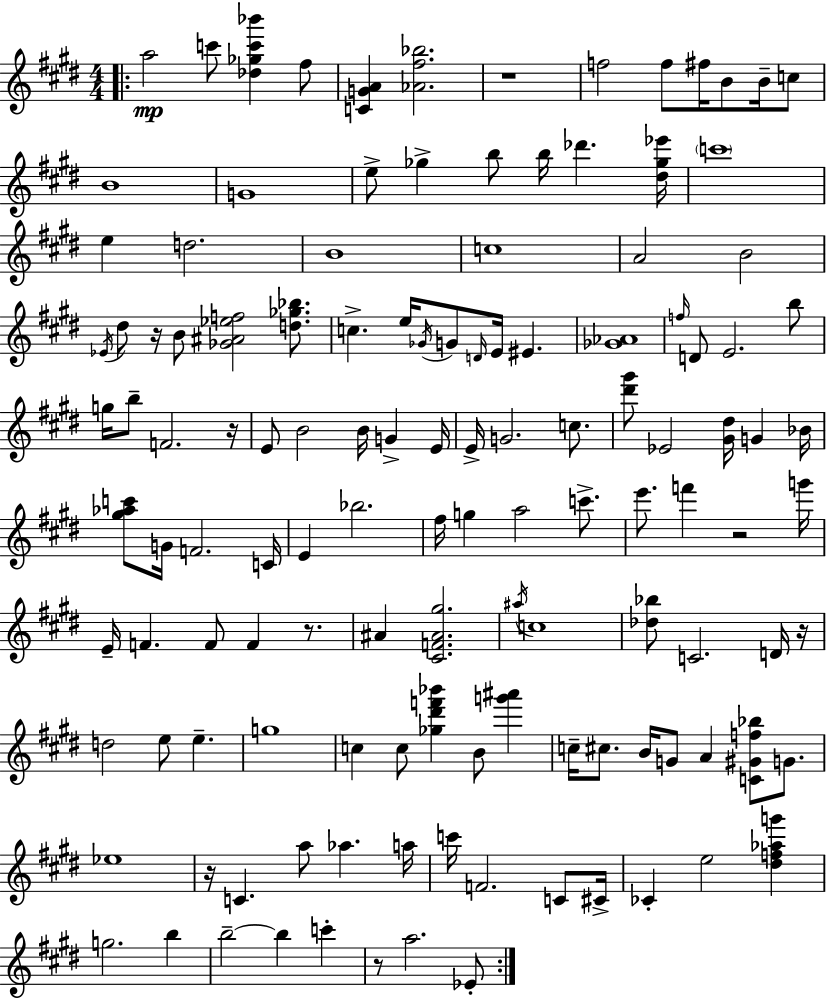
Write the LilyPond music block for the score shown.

{
  \clef treble
  \numericTimeSignature
  \time 4/4
  \key e \major
  \repeat volta 2 { \bar ".|:" a''2\mp c'''8 <des'' ges'' c''' bes'''>4 fis''8 | <c' g' a'>4 <aes' fis'' bes''>2. | r1 | f''2 f''8 fis''16 b'8 b'16-- c''8 | \break b'1 | g'1 | e''8-> ges''4-> b''8 b''16 des'''4. <dis'' ges'' ees'''>16 | \parenthesize c'''1 | \break e''4 d''2. | b'1 | c''1 | a'2 b'2 | \break \acciaccatura { ees'16 } dis''8 r16 b'8 <ges' ais' ees'' f''>2 <d'' ges'' bes''>8. | c''4.-> e''16 \acciaccatura { ges'16 } g'8 \grace { d'16 } e'16 eis'4. | <ges' aes'>1 | \grace { f''16 } d'8 e'2. b''8 | \break g''16 b''8-- f'2. r16 | e'8 b'2 b'16 g'4-> e'16 | e'16-> g'2. c''8. | <dis''' gis'''>8 ees'2 <gis' dis''>16 g'4 bes'16 | \break <gis'' aes'' c'''>8 g'16 f'2. c'16 | e'4 bes''2. | fis''16 g''4 a''2 c'''8.-> | e'''8. f'''4 r2 g'''16 | \break e'16-- f'4. f'8 f'4 r8. | ais'4 <cis' f' ais' gis''>2. | \acciaccatura { ais''16 } c''1 | <des'' bes''>8 c'2. d'16 r16 | \break d''2 e''8 e''4.-- | g''1 | c''4 c''8 <ges'' dis''' f''' bes'''>4 b'8 <g''' ais'''>4 | c''16-- cis''8. b'16 g'8 a'4 <c' gis' f'' bes''>8 g'8. | \break ees''1 | r16 c'4. a''8 aes''4. a''16 | c'''16 f'2. c'8 cis'16-> | ces'4-. e''2 <dis'' f'' aes'' g'''>4 | \break g''2. b''4 | b''2--~ b''4 c'''4-. | r8 a''2. ees'8-. | }
}